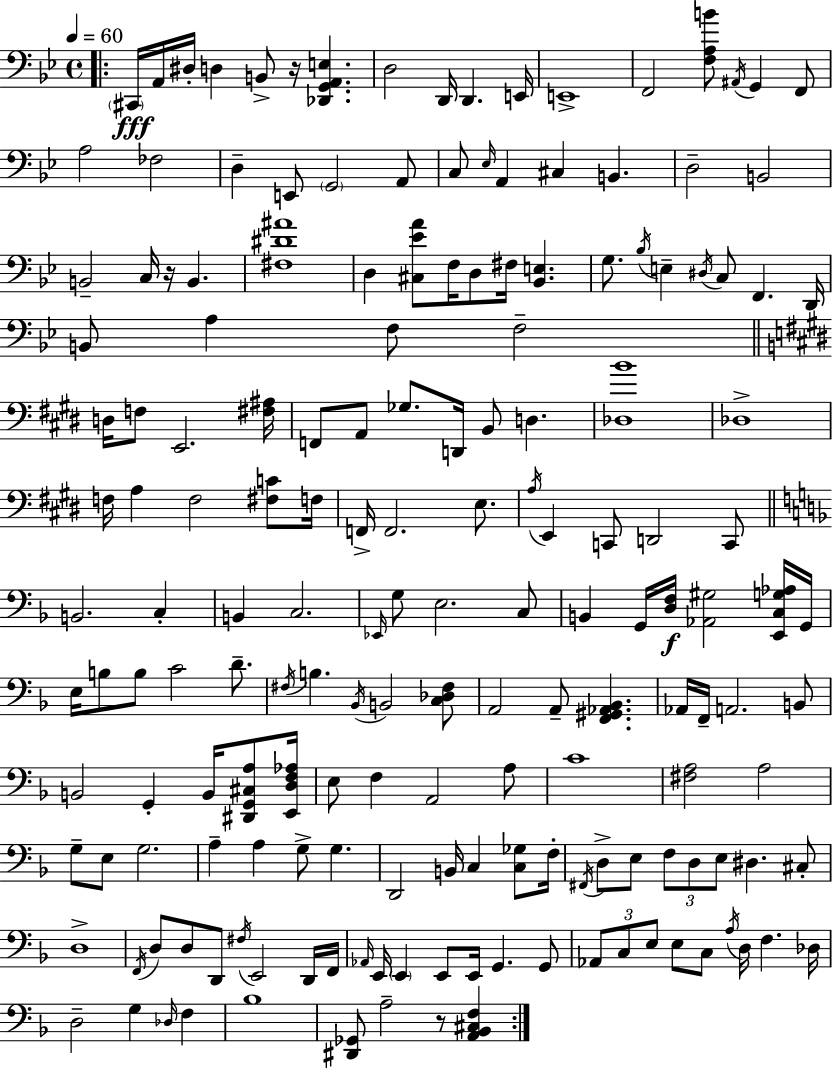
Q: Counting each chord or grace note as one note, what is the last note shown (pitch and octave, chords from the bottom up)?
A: [A2,Bb2,C#3,F3]